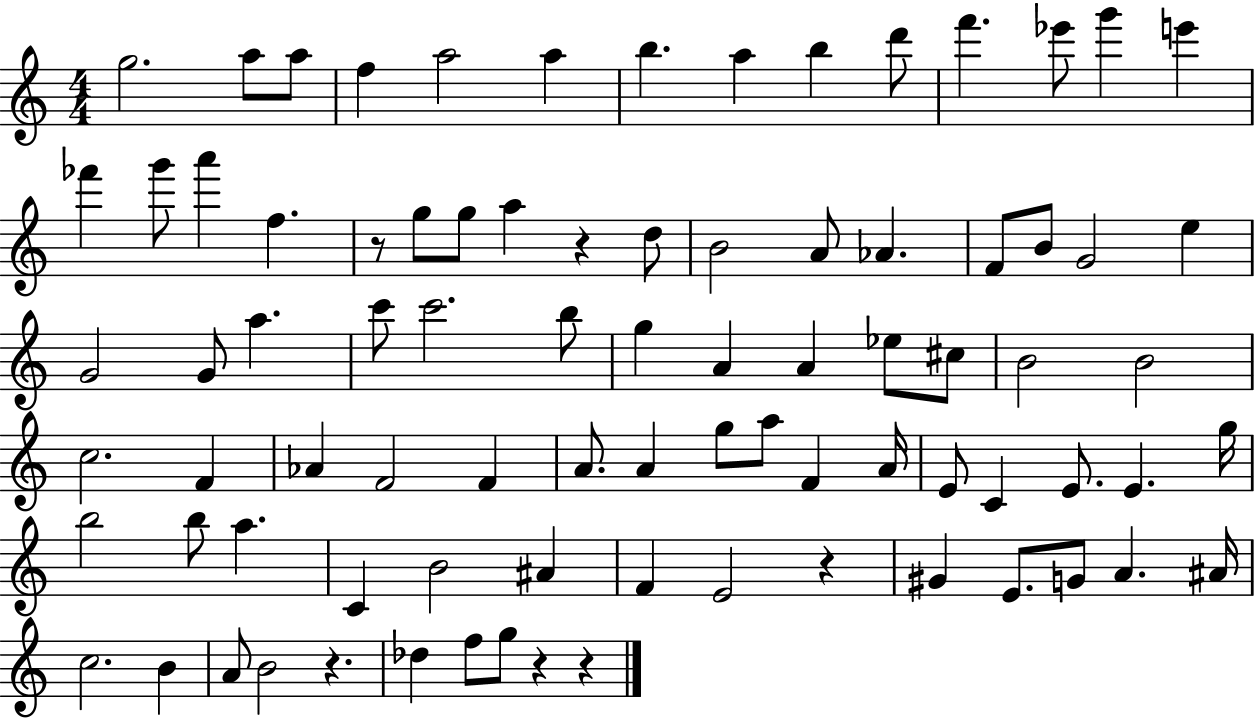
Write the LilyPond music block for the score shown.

{
  \clef treble
  \numericTimeSignature
  \time 4/4
  \key c \major
  g''2. a''8 a''8 | f''4 a''2 a''4 | b''4. a''4 b''4 d'''8 | f'''4. ees'''8 g'''4 e'''4 | \break fes'''4 g'''8 a'''4 f''4. | r8 g''8 g''8 a''4 r4 d''8 | b'2 a'8 aes'4. | f'8 b'8 g'2 e''4 | \break g'2 g'8 a''4. | c'''8 c'''2. b''8 | g''4 a'4 a'4 ees''8 cis''8 | b'2 b'2 | \break c''2. f'4 | aes'4 f'2 f'4 | a'8. a'4 g''8 a''8 f'4 a'16 | e'8 c'4 e'8. e'4. g''16 | \break b''2 b''8 a''4. | c'4 b'2 ais'4 | f'4 e'2 r4 | gis'4 e'8. g'8 a'4. ais'16 | \break c''2. b'4 | a'8 b'2 r4. | des''4 f''8 g''8 r4 r4 | \bar "|."
}